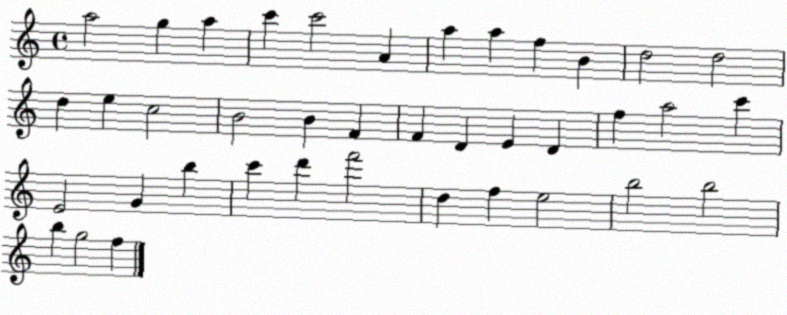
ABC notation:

X:1
T:
M:C
L:1/8
K:C
a4 g2 a2 | c'2 c'4 A2 | a2 a2 f2 B2 | d4 d4 |
d2 e2 c4 | B4 B2 F2 | F2 D2 E2 D2 | f2 a4 c'2 |
E4 G2 b2 | c'2 d'2 f'4 | d2 f2 e4 | b4 b4 |
b2 g4 f2 |]